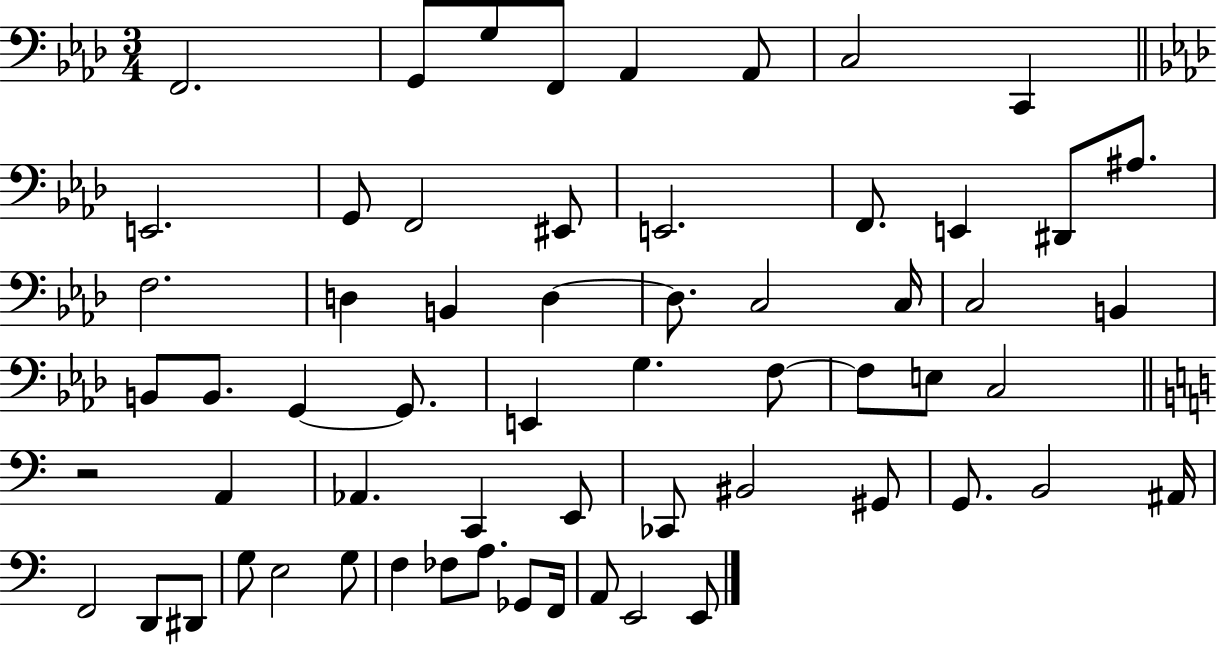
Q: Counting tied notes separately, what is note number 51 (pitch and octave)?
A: E3